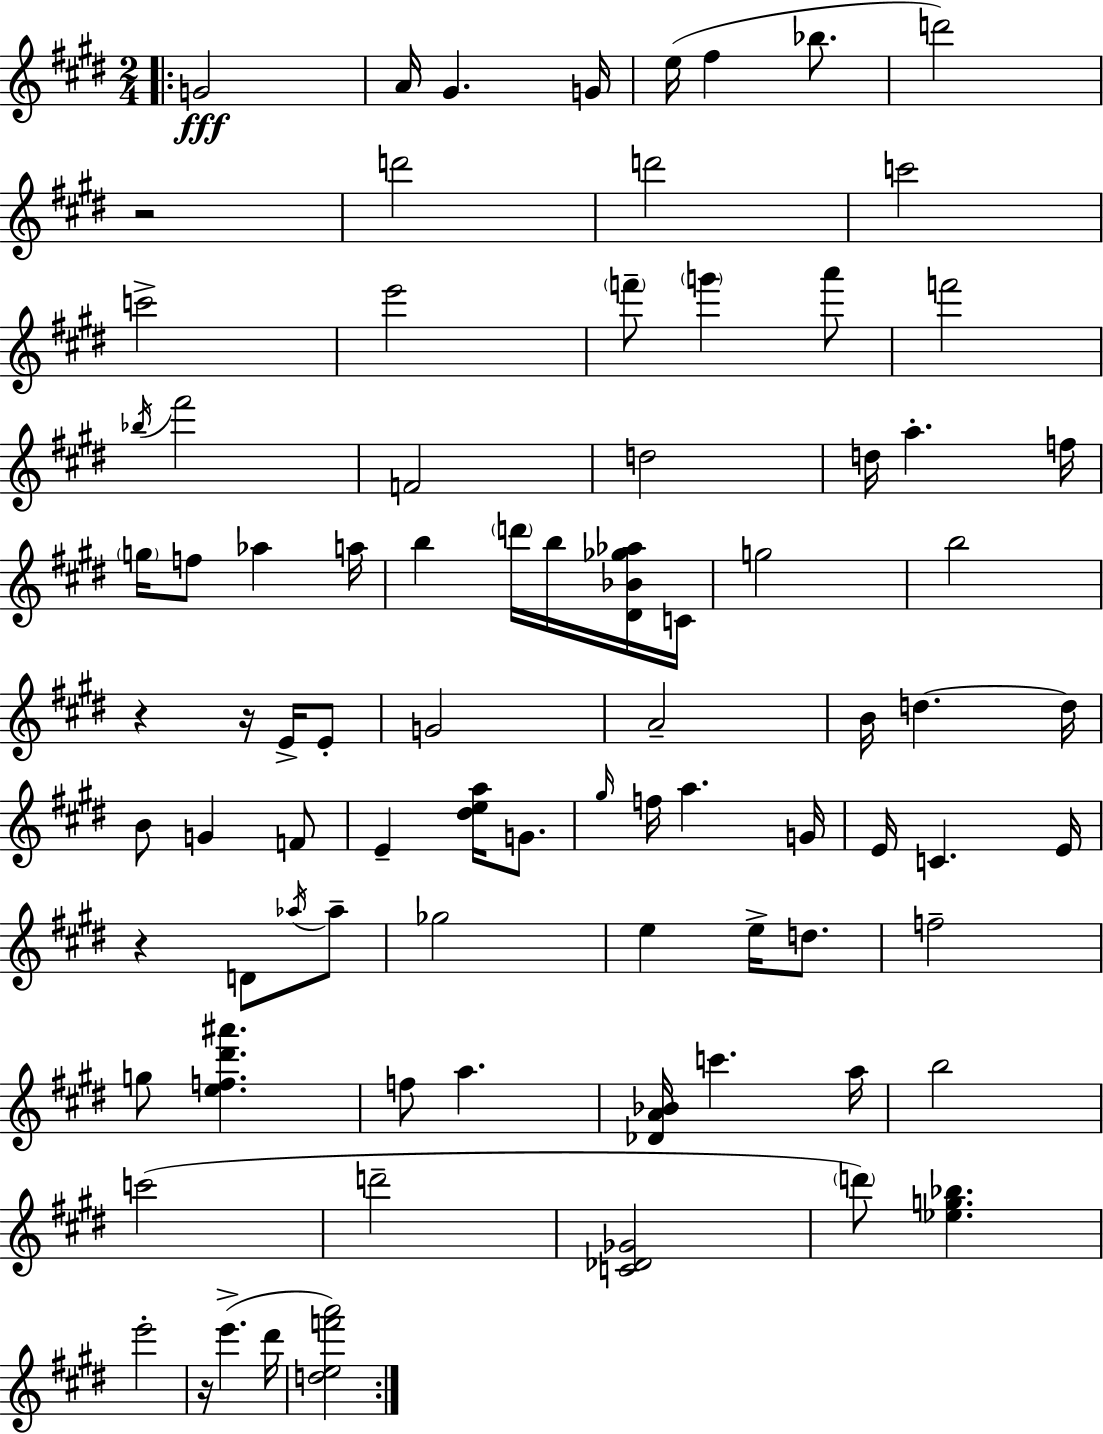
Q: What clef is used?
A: treble